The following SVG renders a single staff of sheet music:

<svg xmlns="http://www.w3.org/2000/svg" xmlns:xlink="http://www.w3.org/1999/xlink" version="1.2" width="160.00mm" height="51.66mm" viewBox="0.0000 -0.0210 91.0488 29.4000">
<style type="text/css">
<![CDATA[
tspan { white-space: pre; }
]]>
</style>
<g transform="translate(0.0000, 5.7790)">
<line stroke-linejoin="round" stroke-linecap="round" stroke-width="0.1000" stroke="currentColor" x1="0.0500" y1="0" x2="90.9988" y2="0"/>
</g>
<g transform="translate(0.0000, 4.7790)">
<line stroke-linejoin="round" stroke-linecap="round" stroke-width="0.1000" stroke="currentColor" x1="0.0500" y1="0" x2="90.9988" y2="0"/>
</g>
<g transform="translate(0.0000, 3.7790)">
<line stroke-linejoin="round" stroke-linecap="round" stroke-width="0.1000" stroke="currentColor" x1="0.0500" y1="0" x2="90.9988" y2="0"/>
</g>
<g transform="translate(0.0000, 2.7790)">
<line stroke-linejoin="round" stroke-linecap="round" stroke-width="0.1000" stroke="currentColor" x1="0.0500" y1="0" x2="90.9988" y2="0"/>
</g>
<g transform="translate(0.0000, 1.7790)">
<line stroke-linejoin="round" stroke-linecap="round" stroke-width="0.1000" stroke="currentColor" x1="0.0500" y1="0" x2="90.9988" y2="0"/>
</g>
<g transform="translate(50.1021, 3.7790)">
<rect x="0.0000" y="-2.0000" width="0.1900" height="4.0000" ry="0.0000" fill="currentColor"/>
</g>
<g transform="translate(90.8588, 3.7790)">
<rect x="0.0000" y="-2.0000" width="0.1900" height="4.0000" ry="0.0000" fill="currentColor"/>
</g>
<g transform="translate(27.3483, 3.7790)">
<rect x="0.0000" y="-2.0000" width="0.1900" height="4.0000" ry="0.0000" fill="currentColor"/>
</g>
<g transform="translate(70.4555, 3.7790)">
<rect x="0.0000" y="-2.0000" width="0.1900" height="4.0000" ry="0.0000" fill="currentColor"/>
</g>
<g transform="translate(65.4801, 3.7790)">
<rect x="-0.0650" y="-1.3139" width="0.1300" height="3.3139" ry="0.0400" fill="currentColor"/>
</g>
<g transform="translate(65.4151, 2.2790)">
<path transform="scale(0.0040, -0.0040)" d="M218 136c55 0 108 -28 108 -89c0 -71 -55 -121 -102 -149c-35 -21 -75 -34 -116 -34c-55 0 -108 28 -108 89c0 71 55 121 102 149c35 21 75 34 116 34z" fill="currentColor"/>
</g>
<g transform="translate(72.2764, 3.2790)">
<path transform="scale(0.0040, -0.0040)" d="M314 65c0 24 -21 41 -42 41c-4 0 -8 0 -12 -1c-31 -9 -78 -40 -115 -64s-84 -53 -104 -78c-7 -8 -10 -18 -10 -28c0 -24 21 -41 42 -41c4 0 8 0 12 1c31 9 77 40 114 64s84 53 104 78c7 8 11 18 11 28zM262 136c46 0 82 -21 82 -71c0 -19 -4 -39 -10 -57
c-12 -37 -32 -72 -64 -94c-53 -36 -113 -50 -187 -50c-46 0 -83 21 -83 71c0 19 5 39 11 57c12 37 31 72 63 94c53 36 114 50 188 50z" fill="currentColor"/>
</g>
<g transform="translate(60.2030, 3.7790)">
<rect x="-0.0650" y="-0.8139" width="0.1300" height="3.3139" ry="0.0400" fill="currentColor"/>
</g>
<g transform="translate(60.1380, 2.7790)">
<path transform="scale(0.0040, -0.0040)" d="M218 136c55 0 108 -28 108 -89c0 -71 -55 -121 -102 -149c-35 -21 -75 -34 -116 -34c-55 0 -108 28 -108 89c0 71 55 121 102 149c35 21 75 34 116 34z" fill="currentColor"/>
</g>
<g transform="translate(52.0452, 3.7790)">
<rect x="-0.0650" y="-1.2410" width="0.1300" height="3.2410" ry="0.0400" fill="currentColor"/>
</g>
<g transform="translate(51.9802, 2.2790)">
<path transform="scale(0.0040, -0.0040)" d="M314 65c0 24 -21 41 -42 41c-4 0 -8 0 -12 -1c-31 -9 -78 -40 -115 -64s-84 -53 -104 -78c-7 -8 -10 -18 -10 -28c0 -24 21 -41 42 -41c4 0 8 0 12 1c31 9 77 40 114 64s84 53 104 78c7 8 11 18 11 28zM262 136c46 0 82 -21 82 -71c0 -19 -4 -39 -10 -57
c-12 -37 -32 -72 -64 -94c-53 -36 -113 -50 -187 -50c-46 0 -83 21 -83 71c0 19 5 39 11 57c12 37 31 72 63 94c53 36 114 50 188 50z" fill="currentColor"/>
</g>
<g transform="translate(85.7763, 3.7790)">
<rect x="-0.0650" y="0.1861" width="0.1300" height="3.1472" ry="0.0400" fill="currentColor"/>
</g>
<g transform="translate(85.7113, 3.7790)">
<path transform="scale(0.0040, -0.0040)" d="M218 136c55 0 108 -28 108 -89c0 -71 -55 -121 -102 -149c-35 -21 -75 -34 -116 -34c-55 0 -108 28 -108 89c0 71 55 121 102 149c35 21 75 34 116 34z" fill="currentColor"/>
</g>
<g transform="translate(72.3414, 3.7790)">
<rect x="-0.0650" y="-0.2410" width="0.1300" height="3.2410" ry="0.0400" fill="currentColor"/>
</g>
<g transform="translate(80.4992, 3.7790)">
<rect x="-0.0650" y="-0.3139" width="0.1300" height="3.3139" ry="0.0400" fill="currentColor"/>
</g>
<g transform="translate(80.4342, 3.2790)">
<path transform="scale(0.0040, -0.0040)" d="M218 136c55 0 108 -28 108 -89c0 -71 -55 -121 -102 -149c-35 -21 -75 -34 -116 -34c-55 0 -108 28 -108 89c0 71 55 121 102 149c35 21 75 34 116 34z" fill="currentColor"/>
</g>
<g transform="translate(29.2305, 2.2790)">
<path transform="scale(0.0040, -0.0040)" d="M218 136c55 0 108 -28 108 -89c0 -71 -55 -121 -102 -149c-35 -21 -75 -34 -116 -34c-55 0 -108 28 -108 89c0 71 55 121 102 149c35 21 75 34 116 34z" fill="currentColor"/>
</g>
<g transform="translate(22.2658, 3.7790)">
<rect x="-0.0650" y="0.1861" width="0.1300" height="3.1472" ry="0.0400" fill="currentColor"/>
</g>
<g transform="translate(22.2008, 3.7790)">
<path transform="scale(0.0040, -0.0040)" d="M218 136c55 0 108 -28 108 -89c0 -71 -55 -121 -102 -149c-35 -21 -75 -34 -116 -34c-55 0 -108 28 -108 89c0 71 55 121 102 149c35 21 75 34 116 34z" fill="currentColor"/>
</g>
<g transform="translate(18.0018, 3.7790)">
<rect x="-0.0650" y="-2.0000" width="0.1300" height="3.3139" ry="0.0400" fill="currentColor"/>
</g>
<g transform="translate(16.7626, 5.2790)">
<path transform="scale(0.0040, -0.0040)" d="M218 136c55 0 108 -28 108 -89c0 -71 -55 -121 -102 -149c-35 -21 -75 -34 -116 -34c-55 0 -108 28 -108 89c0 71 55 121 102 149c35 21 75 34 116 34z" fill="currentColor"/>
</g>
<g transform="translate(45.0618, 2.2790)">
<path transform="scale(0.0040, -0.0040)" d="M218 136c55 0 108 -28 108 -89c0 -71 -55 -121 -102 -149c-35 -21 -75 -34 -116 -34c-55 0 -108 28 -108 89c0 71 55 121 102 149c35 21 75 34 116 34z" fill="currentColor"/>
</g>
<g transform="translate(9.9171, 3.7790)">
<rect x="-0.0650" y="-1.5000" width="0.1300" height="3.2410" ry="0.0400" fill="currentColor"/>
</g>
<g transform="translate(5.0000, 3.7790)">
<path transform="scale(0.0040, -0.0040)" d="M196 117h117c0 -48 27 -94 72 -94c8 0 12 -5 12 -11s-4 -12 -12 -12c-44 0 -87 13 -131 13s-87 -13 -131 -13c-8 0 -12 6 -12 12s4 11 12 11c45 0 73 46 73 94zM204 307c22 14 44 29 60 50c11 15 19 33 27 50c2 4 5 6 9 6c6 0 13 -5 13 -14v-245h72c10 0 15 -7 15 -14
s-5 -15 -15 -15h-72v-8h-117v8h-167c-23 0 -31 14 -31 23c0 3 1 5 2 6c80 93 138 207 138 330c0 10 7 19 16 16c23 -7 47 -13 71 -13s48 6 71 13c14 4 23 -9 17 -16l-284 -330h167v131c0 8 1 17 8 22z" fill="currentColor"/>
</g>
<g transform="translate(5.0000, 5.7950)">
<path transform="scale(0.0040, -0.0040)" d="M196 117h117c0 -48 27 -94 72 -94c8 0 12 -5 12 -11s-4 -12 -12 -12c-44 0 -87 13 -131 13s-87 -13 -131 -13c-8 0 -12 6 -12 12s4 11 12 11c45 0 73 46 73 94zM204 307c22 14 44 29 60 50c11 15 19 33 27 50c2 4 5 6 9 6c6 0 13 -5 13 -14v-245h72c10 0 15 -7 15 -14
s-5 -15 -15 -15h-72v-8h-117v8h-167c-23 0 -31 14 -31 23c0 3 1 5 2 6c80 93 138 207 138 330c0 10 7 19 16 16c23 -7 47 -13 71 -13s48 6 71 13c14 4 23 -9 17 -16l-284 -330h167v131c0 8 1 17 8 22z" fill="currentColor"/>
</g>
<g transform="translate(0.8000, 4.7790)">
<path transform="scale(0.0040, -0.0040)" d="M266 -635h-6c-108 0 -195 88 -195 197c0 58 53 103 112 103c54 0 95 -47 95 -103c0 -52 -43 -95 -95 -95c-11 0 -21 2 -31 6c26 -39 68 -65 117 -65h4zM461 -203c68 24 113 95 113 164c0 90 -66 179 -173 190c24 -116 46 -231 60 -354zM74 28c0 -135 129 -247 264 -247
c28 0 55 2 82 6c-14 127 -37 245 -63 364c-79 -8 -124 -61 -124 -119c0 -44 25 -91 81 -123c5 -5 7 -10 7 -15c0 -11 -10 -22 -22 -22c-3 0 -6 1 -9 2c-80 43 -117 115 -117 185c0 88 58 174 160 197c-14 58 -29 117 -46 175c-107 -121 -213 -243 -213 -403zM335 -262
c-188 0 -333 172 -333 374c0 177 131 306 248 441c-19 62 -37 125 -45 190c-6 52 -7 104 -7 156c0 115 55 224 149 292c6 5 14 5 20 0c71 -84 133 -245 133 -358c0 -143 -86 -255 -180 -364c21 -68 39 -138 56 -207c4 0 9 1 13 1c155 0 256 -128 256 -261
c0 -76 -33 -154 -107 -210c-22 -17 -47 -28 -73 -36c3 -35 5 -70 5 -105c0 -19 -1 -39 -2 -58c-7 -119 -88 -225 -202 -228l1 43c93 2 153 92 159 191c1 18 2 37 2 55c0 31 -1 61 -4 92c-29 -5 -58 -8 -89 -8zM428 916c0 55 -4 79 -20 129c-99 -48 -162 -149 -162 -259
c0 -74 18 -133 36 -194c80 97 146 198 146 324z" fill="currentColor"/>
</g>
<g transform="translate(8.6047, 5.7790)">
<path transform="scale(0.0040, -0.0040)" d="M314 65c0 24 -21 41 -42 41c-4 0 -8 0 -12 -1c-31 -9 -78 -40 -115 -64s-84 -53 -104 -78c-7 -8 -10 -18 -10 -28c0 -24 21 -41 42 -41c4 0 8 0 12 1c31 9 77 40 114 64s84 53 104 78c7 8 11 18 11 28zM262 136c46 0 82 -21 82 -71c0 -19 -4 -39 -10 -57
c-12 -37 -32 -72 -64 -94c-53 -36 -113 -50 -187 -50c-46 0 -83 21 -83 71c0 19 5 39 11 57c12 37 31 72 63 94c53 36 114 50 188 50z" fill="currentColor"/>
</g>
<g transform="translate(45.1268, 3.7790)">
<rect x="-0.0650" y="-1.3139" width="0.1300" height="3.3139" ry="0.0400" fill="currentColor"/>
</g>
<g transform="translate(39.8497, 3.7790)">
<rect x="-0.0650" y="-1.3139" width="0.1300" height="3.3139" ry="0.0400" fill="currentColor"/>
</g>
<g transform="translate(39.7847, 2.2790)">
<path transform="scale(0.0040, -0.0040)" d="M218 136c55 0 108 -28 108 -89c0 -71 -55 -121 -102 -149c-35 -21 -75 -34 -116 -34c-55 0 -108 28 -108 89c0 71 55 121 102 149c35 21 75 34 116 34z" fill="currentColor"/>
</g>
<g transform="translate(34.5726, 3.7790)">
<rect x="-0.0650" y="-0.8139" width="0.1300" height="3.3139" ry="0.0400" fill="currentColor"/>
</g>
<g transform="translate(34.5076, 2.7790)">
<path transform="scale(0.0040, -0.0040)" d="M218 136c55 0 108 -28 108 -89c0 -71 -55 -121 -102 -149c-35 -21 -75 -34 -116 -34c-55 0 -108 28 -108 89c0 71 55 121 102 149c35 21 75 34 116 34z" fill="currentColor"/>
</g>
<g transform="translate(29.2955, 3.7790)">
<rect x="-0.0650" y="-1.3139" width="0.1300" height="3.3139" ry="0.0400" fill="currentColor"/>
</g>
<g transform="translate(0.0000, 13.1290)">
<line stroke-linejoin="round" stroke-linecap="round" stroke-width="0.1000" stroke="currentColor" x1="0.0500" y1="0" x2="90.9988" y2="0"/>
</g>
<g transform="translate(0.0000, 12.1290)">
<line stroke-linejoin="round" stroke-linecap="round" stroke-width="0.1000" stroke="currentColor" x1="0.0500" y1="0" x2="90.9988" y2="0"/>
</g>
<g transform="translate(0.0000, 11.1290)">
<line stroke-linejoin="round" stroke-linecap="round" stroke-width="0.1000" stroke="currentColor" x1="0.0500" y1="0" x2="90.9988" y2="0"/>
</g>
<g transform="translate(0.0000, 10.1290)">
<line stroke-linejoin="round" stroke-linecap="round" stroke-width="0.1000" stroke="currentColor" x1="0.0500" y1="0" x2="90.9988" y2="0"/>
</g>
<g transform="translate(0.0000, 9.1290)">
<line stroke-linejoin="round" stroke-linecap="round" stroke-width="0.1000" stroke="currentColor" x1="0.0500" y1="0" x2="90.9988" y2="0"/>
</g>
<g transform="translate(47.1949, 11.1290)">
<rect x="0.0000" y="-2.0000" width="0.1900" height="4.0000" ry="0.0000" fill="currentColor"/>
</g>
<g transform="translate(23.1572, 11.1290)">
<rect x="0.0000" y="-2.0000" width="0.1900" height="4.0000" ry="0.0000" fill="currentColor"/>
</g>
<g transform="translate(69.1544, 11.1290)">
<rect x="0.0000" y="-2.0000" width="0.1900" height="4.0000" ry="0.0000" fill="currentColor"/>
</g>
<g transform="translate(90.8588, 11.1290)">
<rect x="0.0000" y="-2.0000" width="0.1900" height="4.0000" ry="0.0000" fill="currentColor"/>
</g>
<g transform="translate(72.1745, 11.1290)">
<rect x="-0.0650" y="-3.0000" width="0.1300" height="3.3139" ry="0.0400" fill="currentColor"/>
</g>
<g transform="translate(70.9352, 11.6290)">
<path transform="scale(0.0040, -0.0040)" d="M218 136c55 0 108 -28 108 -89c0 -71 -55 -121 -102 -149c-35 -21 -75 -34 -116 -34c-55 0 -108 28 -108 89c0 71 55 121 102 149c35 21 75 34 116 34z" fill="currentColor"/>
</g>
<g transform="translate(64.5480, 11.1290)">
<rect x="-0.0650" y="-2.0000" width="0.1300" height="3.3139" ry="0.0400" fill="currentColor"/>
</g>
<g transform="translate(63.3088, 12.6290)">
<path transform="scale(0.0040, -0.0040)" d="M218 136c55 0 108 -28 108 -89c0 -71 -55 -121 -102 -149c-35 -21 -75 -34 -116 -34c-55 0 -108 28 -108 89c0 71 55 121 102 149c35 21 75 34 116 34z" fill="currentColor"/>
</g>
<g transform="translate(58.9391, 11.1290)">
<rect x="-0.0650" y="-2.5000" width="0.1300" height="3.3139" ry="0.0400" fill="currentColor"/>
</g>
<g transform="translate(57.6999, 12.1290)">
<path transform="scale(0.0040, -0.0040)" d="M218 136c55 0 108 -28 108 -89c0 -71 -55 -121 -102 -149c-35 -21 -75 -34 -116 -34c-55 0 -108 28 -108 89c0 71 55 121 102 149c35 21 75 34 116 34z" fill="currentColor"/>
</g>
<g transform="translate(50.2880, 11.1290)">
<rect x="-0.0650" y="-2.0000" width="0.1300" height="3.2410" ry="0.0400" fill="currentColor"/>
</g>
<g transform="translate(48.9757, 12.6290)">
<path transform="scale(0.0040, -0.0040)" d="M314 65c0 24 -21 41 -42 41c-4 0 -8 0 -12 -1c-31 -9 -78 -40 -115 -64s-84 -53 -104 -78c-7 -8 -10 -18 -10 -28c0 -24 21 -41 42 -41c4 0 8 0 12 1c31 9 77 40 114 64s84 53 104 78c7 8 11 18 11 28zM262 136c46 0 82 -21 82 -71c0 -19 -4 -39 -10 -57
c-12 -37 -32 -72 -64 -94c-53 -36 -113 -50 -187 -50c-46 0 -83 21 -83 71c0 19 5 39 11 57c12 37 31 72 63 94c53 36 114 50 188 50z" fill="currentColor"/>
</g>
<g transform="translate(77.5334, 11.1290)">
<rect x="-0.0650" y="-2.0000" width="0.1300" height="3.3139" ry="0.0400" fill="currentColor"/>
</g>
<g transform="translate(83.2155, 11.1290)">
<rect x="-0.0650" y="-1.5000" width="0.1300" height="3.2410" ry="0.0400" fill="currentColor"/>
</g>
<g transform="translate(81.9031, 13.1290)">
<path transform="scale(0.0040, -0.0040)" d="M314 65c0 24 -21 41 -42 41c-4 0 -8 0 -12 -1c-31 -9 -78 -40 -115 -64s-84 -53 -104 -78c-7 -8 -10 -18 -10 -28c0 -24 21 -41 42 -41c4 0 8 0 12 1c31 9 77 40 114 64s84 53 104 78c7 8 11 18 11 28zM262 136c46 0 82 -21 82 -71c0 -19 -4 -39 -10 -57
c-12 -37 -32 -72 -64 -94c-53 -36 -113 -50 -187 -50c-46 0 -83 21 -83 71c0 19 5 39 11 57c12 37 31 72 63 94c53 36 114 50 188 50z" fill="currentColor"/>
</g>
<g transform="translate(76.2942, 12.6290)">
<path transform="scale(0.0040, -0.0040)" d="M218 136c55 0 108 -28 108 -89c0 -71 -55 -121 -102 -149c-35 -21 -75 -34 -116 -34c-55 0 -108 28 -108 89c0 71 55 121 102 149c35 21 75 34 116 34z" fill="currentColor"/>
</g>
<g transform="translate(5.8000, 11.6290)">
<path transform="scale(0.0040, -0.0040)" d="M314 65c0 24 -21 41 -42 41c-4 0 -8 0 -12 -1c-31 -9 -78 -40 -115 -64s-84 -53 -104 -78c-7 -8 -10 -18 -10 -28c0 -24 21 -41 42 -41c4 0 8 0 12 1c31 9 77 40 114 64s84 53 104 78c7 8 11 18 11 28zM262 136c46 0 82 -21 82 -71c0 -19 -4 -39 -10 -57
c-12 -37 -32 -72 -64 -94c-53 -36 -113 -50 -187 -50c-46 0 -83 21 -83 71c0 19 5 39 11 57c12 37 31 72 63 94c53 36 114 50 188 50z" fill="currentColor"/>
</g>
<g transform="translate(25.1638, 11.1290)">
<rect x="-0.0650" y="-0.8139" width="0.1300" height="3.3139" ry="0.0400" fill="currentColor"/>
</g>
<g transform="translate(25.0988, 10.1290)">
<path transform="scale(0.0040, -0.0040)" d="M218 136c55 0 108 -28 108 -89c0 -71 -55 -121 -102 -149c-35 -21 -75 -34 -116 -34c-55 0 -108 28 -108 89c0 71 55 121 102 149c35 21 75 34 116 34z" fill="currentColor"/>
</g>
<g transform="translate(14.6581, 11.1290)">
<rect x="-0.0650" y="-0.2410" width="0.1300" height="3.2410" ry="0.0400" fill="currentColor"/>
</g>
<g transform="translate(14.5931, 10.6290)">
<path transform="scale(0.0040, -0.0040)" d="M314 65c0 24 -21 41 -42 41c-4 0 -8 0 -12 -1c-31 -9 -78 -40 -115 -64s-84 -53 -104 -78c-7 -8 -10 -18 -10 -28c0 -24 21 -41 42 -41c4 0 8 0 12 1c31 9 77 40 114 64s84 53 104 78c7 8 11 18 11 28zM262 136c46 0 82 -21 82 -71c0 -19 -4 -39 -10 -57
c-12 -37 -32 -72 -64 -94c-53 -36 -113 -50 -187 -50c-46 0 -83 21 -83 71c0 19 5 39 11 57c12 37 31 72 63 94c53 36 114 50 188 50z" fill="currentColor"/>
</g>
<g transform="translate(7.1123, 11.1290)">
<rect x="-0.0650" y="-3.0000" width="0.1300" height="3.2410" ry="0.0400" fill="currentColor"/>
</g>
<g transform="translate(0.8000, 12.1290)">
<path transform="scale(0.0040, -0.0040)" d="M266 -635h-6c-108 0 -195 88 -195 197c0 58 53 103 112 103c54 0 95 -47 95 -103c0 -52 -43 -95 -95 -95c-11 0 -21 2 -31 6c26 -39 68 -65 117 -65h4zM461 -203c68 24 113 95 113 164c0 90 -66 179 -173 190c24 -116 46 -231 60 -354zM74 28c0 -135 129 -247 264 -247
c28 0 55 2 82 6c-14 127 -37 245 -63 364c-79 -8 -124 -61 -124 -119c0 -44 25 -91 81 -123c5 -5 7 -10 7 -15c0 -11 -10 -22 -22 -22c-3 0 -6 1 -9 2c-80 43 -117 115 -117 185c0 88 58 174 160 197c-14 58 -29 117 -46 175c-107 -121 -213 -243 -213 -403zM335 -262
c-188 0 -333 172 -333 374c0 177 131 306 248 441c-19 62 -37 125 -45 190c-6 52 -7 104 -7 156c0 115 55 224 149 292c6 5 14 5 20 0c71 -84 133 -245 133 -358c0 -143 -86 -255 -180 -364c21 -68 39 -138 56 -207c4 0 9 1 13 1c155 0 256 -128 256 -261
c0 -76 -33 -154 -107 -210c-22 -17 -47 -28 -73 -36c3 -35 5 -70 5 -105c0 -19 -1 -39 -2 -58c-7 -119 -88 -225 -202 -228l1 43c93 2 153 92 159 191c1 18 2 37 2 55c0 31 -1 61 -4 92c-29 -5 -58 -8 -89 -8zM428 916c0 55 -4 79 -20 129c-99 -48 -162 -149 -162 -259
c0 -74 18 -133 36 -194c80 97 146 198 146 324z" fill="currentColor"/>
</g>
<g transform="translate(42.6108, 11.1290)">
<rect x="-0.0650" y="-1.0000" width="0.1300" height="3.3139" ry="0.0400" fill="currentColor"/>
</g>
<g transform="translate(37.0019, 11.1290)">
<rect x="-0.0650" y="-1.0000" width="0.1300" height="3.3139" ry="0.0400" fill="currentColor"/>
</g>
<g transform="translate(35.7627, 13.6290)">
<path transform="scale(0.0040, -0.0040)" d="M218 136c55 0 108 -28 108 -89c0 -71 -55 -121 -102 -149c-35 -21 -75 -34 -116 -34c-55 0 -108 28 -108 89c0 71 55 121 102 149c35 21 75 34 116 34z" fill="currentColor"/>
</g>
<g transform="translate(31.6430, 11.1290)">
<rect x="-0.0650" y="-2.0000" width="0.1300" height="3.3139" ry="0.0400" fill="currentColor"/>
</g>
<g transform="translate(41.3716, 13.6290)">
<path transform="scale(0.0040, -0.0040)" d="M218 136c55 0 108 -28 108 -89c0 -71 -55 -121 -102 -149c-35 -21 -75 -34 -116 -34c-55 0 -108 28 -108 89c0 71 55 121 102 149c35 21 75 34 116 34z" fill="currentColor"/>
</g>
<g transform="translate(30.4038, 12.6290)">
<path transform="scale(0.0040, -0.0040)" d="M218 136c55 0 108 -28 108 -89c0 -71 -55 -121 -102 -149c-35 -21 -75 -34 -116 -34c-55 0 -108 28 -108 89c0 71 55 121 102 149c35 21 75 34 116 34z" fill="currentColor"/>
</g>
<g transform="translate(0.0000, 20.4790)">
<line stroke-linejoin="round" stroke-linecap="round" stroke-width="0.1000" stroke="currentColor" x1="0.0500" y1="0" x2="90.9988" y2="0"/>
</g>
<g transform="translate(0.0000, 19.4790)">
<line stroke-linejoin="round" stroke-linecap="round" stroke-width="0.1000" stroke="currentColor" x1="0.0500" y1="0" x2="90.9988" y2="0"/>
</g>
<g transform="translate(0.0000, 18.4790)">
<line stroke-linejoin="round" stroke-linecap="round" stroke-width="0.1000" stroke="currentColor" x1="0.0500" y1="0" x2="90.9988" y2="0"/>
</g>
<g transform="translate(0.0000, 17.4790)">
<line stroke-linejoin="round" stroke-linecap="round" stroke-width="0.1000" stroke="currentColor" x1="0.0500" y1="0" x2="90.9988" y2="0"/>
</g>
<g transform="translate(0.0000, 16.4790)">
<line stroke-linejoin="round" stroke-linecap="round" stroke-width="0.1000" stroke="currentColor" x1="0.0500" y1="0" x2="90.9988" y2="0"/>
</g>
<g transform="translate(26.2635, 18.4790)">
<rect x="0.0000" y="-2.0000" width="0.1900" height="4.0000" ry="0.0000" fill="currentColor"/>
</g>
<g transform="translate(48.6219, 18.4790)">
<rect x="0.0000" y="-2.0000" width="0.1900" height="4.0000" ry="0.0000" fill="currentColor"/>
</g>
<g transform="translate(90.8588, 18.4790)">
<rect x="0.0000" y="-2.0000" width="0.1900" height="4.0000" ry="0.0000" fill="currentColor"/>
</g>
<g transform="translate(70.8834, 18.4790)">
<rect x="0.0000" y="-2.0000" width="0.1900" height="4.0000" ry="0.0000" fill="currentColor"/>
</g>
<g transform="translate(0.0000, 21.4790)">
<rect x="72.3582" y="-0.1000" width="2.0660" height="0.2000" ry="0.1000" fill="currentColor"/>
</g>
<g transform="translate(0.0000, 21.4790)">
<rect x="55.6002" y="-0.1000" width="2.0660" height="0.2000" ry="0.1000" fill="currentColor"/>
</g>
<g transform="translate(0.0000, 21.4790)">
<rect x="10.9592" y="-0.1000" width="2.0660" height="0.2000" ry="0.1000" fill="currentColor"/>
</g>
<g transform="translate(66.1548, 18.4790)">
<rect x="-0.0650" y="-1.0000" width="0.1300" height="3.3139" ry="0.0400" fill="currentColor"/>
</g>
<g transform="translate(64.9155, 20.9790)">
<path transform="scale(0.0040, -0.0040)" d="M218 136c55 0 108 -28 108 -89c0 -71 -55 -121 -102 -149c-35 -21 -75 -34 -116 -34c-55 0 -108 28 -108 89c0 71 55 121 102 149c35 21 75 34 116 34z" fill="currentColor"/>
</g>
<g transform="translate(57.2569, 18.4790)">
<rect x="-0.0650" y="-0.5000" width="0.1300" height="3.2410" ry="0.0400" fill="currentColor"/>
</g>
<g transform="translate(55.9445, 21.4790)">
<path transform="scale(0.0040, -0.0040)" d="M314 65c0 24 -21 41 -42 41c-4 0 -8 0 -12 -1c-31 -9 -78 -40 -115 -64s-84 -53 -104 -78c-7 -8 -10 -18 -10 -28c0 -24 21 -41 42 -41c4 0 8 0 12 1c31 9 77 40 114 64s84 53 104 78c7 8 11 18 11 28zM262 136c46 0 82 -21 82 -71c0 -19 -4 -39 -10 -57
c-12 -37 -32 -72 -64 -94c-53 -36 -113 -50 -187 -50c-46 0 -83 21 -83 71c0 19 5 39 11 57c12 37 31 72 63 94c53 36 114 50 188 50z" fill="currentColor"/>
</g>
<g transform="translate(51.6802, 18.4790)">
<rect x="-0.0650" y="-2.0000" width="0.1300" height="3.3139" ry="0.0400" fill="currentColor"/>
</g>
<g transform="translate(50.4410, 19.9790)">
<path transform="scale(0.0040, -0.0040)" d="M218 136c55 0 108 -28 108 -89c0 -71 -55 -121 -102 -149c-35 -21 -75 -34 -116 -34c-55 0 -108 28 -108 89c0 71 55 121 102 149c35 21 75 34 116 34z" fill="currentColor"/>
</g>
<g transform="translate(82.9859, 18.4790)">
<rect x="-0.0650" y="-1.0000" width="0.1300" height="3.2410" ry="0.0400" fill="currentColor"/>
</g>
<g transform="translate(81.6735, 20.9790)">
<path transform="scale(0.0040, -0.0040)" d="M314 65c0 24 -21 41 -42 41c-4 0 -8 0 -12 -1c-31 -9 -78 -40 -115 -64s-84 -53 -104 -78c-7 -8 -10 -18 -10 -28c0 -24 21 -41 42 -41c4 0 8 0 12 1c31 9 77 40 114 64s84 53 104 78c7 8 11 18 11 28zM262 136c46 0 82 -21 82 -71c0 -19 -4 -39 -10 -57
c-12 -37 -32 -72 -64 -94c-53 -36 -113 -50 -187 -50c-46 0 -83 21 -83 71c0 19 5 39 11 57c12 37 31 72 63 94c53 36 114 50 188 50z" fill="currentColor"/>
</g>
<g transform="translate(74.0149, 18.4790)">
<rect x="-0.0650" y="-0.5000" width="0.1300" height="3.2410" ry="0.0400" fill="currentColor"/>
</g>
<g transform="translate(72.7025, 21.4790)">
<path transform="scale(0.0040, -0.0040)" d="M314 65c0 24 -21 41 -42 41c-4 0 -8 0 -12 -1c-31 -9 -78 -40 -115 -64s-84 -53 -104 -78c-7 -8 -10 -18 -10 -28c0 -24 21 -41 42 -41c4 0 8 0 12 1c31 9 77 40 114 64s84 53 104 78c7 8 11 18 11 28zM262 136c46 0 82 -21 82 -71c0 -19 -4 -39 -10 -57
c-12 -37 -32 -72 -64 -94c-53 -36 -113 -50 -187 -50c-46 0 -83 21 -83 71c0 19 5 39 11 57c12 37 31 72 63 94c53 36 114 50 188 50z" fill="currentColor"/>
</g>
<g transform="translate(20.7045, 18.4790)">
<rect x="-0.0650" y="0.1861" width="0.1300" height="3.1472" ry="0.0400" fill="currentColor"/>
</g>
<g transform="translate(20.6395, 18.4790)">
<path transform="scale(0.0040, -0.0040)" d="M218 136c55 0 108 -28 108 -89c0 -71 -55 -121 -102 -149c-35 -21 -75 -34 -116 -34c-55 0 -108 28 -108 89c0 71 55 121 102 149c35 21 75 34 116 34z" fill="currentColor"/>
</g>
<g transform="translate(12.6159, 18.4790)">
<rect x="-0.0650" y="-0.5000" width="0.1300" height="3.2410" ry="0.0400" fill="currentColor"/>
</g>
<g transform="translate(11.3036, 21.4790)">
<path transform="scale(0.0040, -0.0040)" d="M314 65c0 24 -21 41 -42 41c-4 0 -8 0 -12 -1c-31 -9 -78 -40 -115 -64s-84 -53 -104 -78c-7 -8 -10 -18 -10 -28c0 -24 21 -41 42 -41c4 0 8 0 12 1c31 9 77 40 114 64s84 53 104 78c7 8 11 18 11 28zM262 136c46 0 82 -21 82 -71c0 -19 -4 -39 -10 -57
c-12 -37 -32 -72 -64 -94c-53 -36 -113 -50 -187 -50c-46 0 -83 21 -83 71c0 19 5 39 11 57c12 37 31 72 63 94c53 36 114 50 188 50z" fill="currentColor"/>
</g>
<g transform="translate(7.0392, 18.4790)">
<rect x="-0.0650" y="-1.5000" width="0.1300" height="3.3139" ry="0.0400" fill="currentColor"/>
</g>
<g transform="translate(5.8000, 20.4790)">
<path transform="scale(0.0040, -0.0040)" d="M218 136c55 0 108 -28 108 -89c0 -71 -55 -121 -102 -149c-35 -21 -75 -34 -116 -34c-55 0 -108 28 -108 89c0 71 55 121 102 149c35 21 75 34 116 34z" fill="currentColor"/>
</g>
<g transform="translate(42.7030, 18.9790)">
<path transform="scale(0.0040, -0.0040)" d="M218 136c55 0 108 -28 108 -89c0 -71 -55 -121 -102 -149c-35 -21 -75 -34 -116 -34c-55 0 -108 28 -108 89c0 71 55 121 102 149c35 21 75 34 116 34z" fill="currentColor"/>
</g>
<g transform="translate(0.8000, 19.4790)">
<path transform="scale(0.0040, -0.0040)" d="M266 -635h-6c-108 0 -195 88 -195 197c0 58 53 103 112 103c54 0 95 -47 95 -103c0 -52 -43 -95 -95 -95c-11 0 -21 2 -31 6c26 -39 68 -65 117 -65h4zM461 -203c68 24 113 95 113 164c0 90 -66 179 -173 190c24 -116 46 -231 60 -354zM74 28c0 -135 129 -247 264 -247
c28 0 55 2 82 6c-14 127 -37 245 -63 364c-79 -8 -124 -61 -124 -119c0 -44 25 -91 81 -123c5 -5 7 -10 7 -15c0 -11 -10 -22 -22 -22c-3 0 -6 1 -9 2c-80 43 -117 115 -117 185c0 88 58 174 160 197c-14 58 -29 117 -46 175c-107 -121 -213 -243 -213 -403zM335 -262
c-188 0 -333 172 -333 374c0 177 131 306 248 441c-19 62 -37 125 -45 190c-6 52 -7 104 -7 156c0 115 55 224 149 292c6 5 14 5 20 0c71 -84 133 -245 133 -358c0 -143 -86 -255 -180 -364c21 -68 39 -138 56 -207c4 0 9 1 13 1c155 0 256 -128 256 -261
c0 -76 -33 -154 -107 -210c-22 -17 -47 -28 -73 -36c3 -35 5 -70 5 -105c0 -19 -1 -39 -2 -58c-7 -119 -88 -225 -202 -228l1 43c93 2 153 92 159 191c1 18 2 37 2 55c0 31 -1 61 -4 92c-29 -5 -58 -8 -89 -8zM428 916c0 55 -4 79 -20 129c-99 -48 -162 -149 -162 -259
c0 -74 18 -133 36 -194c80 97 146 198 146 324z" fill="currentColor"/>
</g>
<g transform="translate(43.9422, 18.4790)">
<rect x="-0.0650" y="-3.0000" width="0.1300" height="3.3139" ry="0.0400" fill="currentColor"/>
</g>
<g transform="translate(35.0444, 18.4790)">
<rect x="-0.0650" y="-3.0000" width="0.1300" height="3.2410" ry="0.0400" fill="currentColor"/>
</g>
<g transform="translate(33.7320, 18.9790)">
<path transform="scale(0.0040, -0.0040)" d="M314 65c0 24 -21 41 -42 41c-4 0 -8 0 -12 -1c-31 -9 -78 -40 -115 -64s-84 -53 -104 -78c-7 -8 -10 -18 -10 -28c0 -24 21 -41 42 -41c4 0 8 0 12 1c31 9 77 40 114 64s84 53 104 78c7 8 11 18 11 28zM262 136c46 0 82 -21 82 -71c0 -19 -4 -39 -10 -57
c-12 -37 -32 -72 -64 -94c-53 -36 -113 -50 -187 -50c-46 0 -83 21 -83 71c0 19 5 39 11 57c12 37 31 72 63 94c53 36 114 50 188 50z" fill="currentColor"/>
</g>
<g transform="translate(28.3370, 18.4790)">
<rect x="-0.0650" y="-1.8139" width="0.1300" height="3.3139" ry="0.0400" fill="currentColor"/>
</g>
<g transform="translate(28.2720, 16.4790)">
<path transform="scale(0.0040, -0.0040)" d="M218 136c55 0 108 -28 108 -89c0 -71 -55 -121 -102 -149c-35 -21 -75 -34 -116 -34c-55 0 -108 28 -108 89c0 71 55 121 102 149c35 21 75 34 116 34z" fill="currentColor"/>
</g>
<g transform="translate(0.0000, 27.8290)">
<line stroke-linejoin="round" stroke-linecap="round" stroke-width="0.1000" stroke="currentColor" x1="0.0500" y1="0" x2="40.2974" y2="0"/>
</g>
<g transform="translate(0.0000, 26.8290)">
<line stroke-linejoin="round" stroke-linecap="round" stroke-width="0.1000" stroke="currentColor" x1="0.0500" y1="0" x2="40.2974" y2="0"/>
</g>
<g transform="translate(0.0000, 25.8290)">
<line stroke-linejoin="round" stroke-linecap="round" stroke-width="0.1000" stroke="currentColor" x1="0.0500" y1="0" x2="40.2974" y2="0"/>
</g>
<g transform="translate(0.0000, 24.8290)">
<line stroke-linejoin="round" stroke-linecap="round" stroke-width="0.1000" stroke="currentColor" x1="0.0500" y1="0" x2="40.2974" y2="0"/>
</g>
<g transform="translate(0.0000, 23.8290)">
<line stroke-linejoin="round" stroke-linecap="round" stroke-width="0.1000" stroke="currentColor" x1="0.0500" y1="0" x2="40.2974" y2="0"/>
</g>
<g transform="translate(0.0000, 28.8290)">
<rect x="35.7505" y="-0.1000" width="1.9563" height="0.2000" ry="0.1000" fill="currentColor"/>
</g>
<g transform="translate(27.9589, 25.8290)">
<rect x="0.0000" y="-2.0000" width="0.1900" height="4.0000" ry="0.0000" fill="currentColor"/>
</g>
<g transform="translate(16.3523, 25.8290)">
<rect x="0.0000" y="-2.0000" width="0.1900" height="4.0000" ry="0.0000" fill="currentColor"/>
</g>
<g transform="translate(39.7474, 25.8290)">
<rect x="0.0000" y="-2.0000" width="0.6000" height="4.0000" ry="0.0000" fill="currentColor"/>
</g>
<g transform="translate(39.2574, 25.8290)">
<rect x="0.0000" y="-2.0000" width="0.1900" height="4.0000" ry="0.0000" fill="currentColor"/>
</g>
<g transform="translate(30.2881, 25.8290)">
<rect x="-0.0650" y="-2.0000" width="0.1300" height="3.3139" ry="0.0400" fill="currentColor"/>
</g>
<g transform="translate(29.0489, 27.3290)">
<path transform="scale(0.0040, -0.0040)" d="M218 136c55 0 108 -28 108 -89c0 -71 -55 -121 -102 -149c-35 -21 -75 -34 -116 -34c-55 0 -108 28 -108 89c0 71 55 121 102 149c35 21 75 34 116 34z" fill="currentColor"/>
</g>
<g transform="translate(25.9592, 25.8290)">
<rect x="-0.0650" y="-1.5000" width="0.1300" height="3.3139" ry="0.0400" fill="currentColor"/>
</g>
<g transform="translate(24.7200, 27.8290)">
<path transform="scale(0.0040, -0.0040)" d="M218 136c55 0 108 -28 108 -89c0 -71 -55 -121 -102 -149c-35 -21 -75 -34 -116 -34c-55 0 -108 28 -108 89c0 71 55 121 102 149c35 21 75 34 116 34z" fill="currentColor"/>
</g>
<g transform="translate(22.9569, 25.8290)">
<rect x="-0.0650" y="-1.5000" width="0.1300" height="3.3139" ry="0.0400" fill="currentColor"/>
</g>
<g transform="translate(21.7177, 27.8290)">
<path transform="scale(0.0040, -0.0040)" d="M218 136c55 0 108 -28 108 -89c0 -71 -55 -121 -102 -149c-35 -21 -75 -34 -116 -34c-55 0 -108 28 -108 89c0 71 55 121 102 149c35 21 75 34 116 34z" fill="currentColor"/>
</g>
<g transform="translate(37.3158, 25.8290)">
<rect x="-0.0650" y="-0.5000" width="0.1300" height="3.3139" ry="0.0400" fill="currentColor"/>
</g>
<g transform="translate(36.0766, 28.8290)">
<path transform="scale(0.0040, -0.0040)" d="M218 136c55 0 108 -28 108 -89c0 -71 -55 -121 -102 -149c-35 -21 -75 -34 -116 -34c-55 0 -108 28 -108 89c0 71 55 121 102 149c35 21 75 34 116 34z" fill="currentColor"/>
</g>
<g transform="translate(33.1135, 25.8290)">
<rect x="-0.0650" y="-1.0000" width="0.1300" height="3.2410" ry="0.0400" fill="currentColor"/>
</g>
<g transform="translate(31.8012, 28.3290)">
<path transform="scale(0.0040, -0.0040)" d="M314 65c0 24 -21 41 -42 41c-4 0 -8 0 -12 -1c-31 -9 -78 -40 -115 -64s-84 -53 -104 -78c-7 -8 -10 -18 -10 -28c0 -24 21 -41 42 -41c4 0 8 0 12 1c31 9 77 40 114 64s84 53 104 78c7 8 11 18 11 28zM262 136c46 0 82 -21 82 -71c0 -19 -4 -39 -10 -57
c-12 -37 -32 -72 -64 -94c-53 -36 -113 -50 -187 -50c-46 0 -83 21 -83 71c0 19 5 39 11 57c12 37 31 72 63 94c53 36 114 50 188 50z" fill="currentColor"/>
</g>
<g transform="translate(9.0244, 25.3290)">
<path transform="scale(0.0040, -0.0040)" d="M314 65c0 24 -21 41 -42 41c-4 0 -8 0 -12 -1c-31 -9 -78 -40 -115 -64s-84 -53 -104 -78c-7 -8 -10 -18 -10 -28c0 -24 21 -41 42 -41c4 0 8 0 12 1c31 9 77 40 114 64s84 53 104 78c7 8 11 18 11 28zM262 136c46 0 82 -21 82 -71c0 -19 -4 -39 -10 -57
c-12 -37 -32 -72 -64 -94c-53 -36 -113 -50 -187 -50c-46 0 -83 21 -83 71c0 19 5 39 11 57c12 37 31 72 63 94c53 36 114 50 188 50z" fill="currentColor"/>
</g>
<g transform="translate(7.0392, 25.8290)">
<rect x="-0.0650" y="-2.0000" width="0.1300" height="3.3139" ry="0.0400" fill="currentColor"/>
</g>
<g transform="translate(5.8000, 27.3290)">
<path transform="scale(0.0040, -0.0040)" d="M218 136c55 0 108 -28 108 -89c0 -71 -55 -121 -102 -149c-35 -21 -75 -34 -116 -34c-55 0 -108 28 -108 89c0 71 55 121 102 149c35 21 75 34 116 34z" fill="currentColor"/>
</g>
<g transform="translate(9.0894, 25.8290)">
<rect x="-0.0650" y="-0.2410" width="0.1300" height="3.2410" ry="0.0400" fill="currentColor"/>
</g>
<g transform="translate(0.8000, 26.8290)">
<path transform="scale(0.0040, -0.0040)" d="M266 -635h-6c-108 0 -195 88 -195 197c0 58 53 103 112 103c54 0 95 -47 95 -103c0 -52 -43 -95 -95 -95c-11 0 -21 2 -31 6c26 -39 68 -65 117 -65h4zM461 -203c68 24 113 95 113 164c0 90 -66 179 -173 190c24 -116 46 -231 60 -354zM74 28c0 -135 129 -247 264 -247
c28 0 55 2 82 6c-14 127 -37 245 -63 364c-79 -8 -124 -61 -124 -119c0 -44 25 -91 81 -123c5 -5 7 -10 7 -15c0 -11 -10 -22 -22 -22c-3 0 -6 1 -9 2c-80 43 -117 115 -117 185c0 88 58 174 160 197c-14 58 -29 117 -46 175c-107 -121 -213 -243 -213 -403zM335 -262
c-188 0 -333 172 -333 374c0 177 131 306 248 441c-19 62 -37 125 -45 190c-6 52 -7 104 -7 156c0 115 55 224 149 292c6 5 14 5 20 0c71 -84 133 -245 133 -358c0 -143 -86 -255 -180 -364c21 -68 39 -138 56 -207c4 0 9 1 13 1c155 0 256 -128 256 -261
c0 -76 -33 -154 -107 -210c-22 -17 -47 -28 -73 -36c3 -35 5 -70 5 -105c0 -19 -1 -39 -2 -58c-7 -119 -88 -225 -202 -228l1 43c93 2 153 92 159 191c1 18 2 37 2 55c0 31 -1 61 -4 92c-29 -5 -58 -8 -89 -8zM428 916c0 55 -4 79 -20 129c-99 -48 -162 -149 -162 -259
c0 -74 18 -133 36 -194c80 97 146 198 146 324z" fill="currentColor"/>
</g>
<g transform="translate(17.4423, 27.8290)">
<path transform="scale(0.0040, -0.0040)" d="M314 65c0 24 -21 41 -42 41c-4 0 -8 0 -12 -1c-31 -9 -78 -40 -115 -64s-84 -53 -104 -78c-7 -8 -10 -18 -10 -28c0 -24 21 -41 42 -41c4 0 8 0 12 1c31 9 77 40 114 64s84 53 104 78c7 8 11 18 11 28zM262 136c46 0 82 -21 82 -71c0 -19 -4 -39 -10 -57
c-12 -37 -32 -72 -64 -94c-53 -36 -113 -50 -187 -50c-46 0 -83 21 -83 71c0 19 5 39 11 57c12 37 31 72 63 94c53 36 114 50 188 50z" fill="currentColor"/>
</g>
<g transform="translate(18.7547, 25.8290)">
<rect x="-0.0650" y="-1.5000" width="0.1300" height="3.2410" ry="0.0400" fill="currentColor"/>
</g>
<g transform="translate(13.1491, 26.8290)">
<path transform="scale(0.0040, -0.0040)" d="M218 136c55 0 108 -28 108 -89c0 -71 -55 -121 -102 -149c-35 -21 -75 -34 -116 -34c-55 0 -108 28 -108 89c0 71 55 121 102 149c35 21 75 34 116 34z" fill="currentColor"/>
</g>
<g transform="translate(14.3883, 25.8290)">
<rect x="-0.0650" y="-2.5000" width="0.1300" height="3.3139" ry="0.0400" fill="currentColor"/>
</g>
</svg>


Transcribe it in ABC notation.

X:1
T:
M:4/4
L:1/8
K:C
E4 F2 B2 | e2 d2 e2 e2 | e4 d2 e2 | c4 c2 B2 |
A4 c4 | d2 F2 D2 D2 | F4 G2 F2 | A2 F2 E4 |
E2 C4 B2 | f2 A4 A2 | F2 C4 D2 | C4 D4 |
F2 c4 G2 | E4 E2 E2 | F2 D4 C2 |]